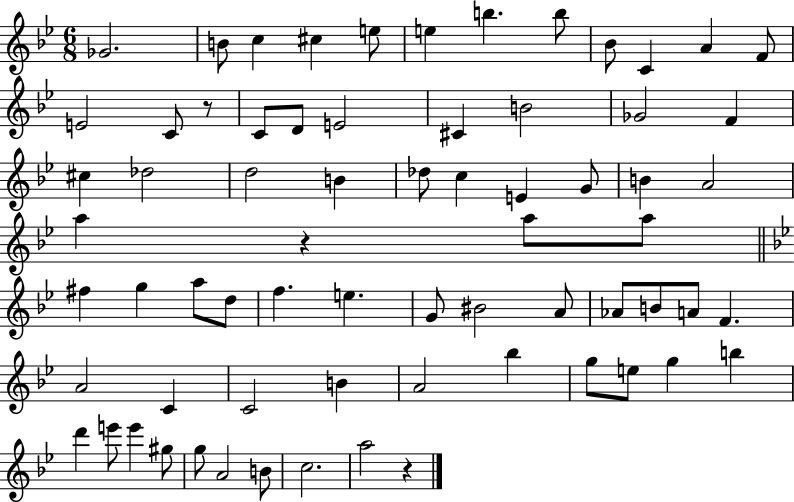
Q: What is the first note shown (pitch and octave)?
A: Gb4